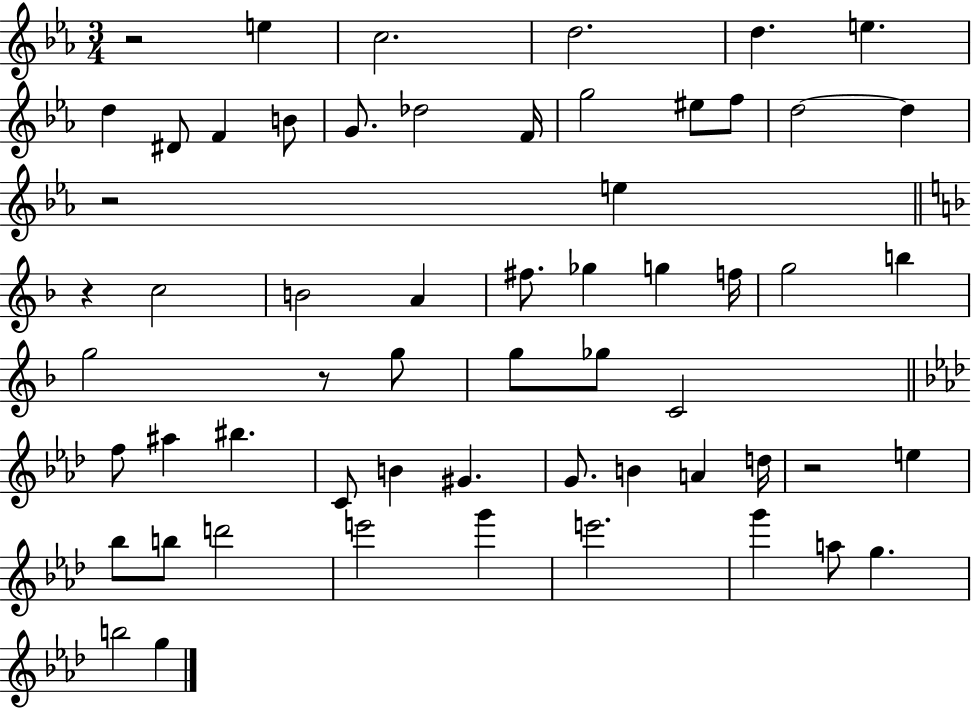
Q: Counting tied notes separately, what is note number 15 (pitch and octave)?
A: F5